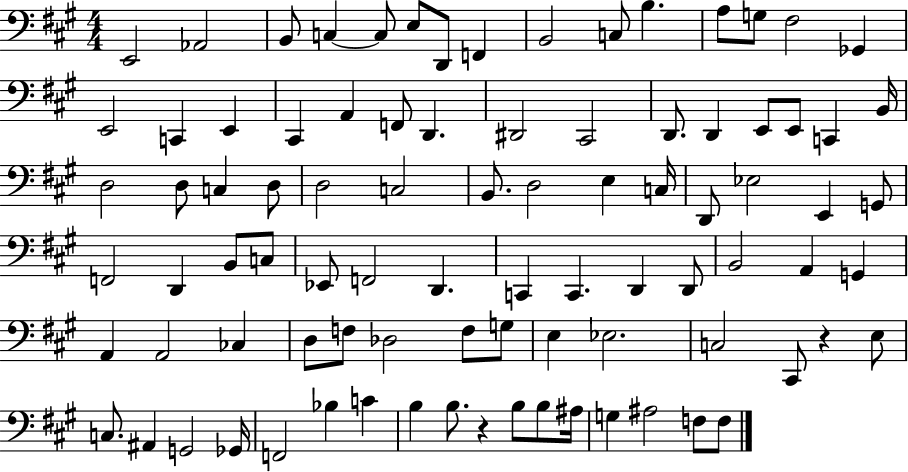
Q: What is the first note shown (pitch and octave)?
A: E2